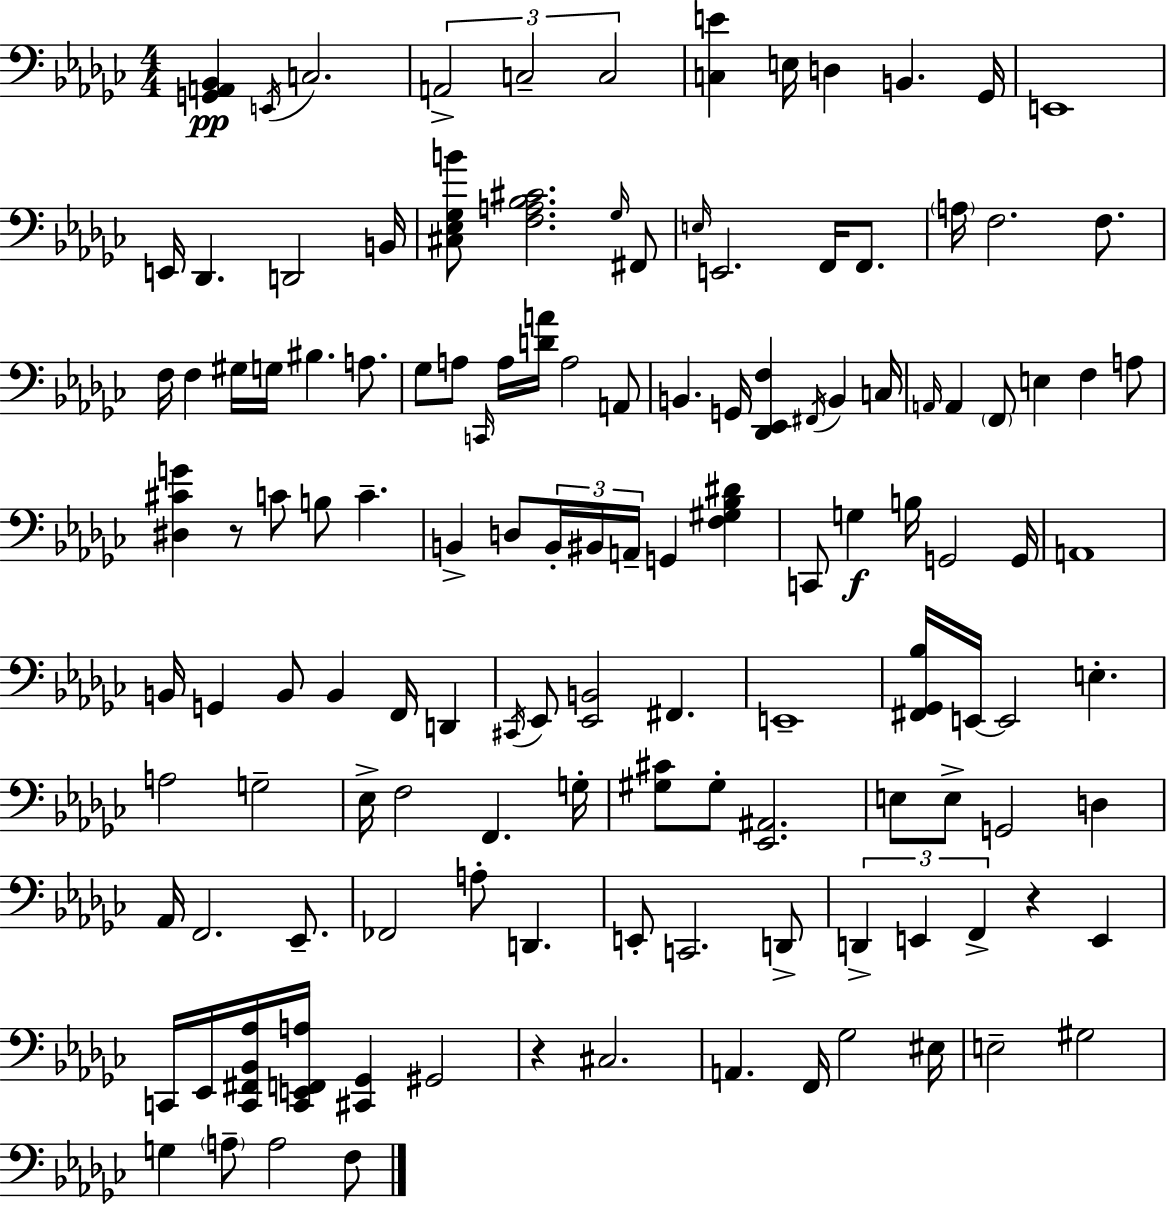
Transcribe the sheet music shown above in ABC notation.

X:1
T:
M:4/4
L:1/8
K:Ebm clef=bass
!pp![=G,,=A,,B,,]2 {/=E,,/2} =C,6 | (3!accent!=A,,4 !tenuto!=C,4 =C,4 | [=C,=E]2 =E,/2 =D,2 =B,,3 G,,/2 | =E,,8 |
=E,,/2 D,,3 =D,,4 =B,,/2 | [^C,E,G,=B] [F,=A,_B,^C]6 {G,/2} ^F,, | {=E,/2} =E,,6 F,,/2 F,,3/2 | =A,/2 F,6 F,3/2 |
F,/2 F,2 ^G,/2 =G,/2 ^B,3 =A,3/2 | G, =A, {=C,,/2} =A,/2 [=D=A]/2 =A,4 =A,, | =B,,3 =G,,/2 [D,,E,,F,]2 {/^F,,/2} =B,,2 =C,/2 | {=A,,/2} =A,,2 F,, =E,2 F,2 =A, |
[^D,^C=G]2 z =C =B, !tenuto!=C3 | !accent!=B,,2 =D, (3.=B,,/2 ^B,,/2 !tenuto!=A,,/2 =G,,2 [F,^G,_B,^D]2 | =C,, !f!=G,2 =B,/2 =G,,4 =G,,/2 | =A,,8 |
=B,,/2 =G,,2 =B,, =B,,2 F,,/2 =D,,2 | {/^C,,/2} E,, [E,,=B,,]4 ^F,,3 | !tenuto!=E,,8 | [^F,,G,,B,]/2 =E,,/2- =E,,4 .=E,3 |
=A,4 !tenuto!=G,4 | !accent!E,/2 F,4 F,,3 .=G,/2 | [^G,^C] .^G, [E,,^A,,]6 | =E, !accent!=E, =G,,4 =D,2 |
A,,/2 F,,6 !tenuto!E,,3/2 | _F,,4 .=A, =D,,3 | .=E,, =C,,6 !accent!=D,, | (3!accent!=D,,2 =E,,2 !accent!F,,2 z2 =E,,2 |
=C,,/2 E,,/2 [=C,,^F,,B,,A,]/2 [=C,,=E,,=F,,=A,]/2 [^C,,G,,]2 ^G,,4 | z2 ^C,6 | =A,,3 F,,/2 G,4 ^E,/2 | !tenuto!=E,4 ^G,4 |
=G,2 !tenuto!=A, =A,4 F, |]